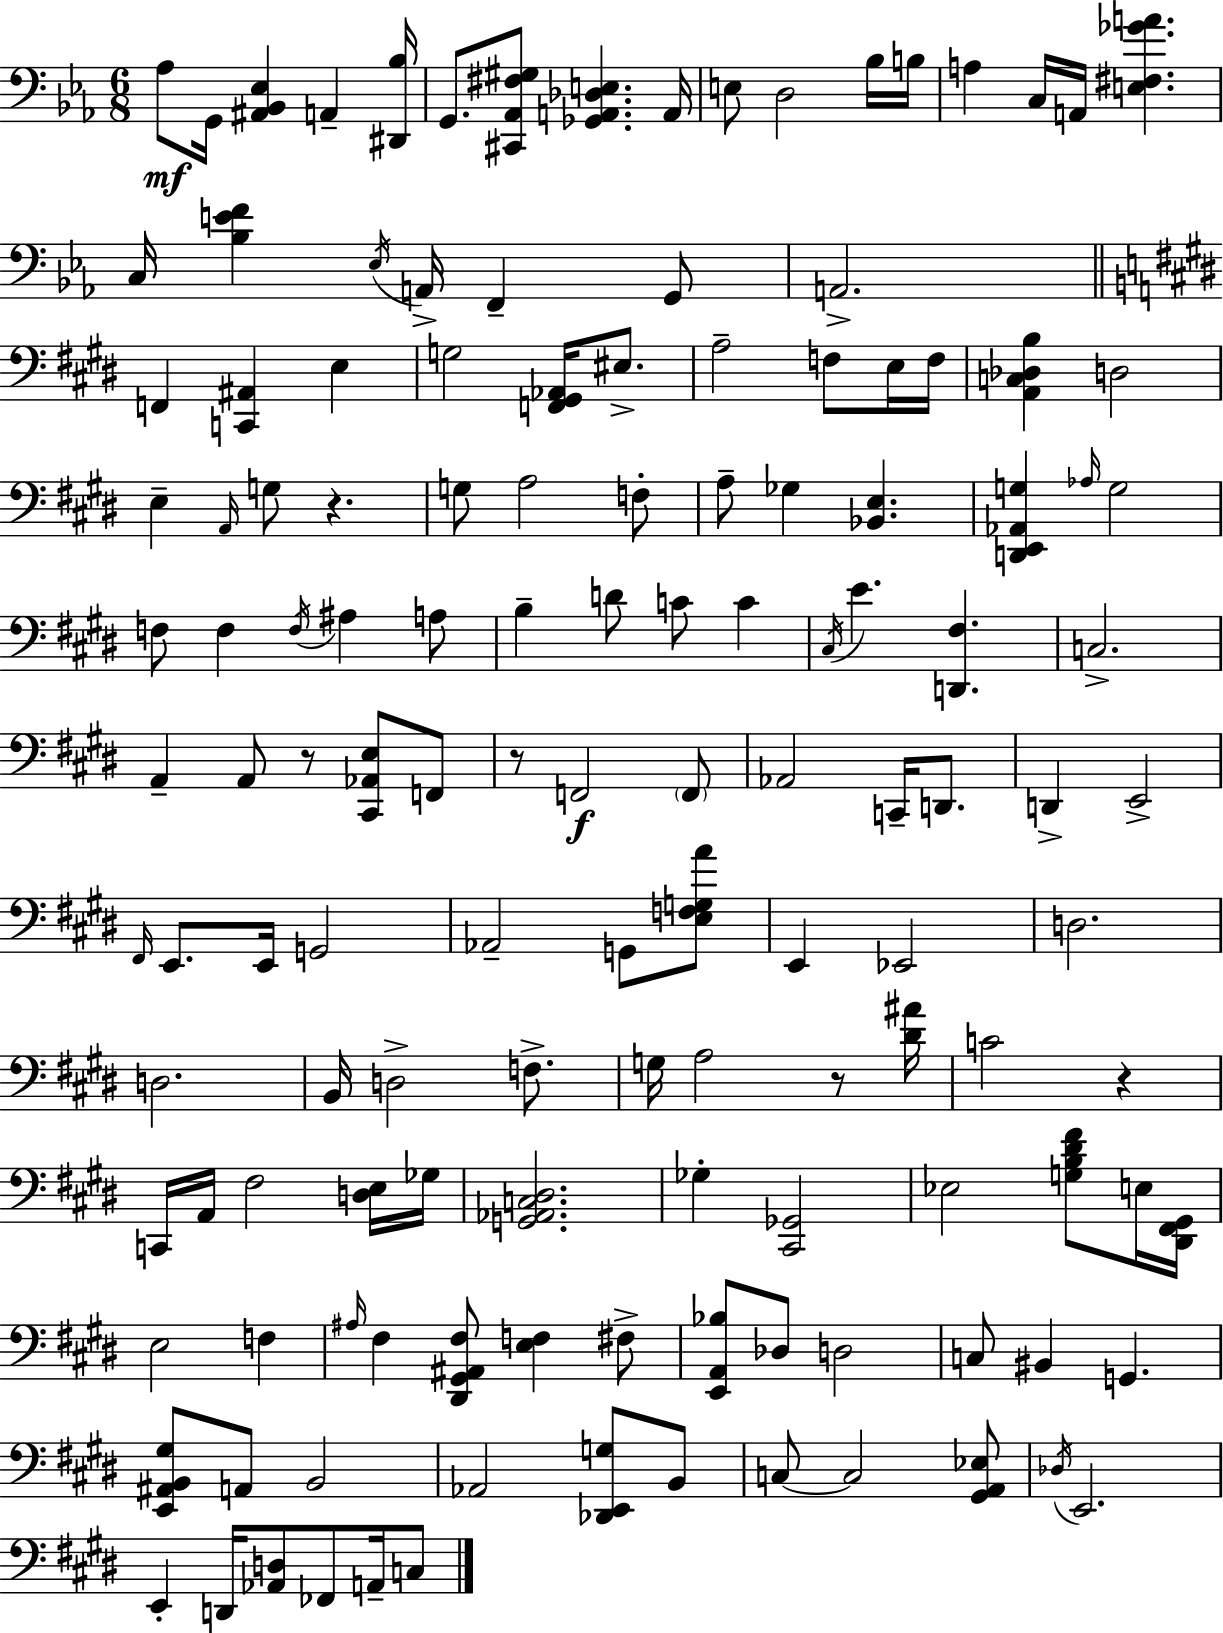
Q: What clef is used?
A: bass